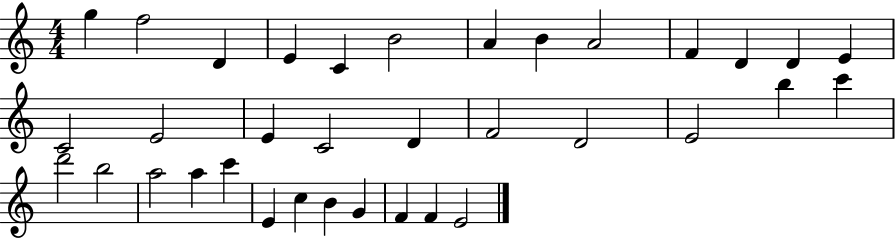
X:1
T:
M:4/4
L:1/8
K:C
g2 f4 D2 | E2 C2 B4 | A2 B2 A4 | F2 D2 D2 E2 |
C4 E4 | E2 C4 D2 | F4 D4 | E4 b2 c'2 |
d'4 b4 | a4 a2 c'2 | E2 c2 B2 G2 | F2 F2 E4 |]